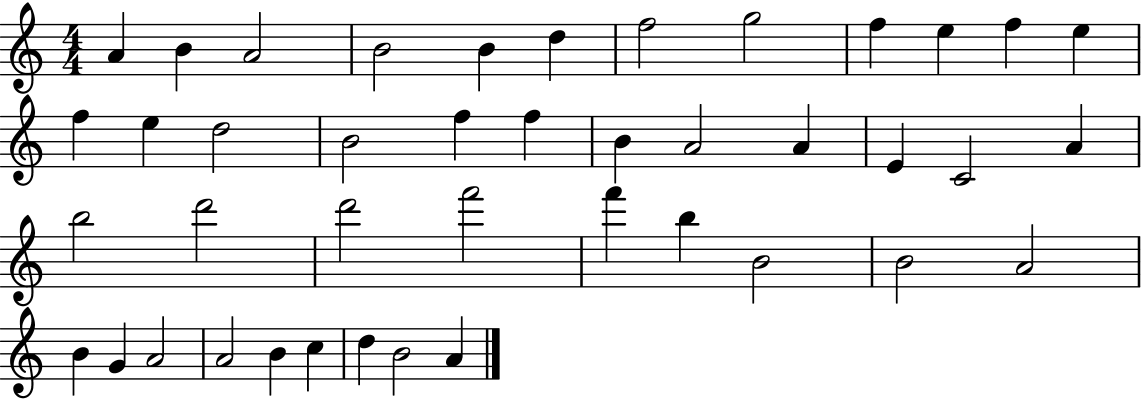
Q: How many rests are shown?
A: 0